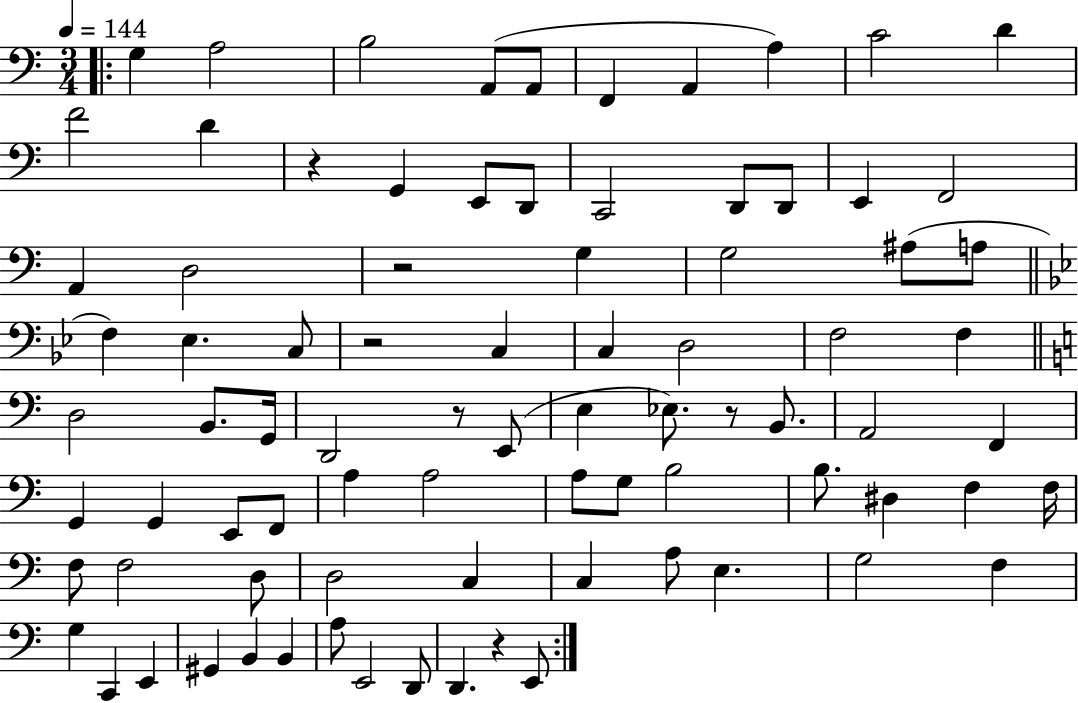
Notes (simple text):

G3/q A3/h B3/h A2/e A2/e F2/q A2/q A3/q C4/h D4/q F4/h D4/q R/q G2/q E2/e D2/e C2/h D2/e D2/e E2/q F2/h A2/q D3/h R/h G3/q G3/h A#3/e A3/e F3/q Eb3/q. C3/e R/h C3/q C3/q D3/h F3/h F3/q D3/h B2/e. G2/s D2/h R/e E2/e E3/q Eb3/e. R/e B2/e. A2/h F2/q G2/q G2/q E2/e F2/e A3/q A3/h A3/e G3/e B3/h B3/e. D#3/q F3/q F3/s F3/e F3/h D3/e D3/h C3/q C3/q A3/e E3/q. G3/h F3/q G3/q C2/q E2/q G#2/q B2/q B2/q A3/e E2/h D2/e D2/q. R/q E2/e